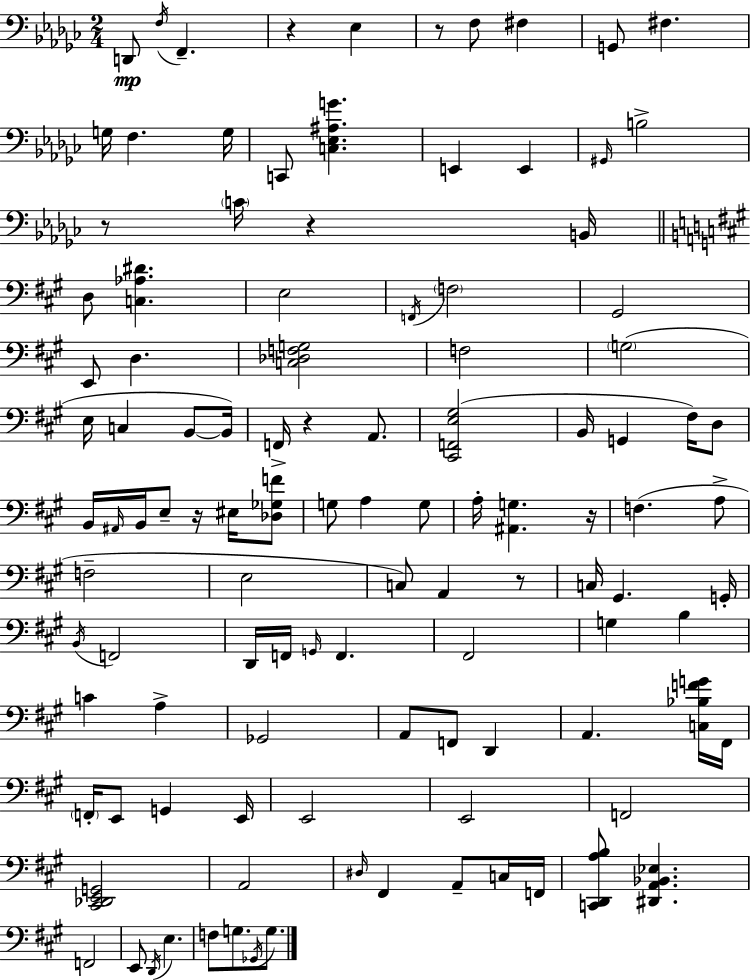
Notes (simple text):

D2/e {F3/s} F2/q. R/q Eb3/q R/e F3/e F#3/q G2/e F#3/q. G3/s F3/q. G3/s C2/e [C3,Eb3,A#3,G4]/q. E2/q E2/q {G#2/s} B3/h R/e C4/s R/q B2/s D3/e [C3,Ab3,D#4]/q. E3/h {F2/s} F3/h G#2/h E2/e D3/q. [C3,Db3,F3,G3]/h F3/h G3/h E3/s C3/q B2/e B2/s F2/s R/q A2/e. [C#2,F2,E3,G#3]/h B2/s G2/q F#3/s D3/e B2/s {A#2/s} B2/s E3/e R/s E#3/s [Db3,Gb3,F4]/e G3/e A3/q G3/e A3/s [A#2,G3]/q. R/s F3/q. A3/e F3/h E3/h C3/e A2/q R/e C3/s G#2/q. G2/s {B2/s} F2/h D2/s F2/s {G2/s} F2/q. F#2/h G3/q B3/q C4/q A3/q Gb2/h A2/e F2/e D2/q A2/q. [C3,Bb3,F4,G4]/s F#2/s F2/s E2/e G2/q E2/s E2/h E2/h F2/h [C#2,Db2,E2,G2]/h A2/h {D#3/s} F#2/q A2/e C3/s F2/s [C2,D2,A3,B3]/e [D#2,A2,Bb2,Eb3]/q. F2/h E2/e {D2/s} E3/q. F3/e G3/e. {Gb2/s} G3/e.